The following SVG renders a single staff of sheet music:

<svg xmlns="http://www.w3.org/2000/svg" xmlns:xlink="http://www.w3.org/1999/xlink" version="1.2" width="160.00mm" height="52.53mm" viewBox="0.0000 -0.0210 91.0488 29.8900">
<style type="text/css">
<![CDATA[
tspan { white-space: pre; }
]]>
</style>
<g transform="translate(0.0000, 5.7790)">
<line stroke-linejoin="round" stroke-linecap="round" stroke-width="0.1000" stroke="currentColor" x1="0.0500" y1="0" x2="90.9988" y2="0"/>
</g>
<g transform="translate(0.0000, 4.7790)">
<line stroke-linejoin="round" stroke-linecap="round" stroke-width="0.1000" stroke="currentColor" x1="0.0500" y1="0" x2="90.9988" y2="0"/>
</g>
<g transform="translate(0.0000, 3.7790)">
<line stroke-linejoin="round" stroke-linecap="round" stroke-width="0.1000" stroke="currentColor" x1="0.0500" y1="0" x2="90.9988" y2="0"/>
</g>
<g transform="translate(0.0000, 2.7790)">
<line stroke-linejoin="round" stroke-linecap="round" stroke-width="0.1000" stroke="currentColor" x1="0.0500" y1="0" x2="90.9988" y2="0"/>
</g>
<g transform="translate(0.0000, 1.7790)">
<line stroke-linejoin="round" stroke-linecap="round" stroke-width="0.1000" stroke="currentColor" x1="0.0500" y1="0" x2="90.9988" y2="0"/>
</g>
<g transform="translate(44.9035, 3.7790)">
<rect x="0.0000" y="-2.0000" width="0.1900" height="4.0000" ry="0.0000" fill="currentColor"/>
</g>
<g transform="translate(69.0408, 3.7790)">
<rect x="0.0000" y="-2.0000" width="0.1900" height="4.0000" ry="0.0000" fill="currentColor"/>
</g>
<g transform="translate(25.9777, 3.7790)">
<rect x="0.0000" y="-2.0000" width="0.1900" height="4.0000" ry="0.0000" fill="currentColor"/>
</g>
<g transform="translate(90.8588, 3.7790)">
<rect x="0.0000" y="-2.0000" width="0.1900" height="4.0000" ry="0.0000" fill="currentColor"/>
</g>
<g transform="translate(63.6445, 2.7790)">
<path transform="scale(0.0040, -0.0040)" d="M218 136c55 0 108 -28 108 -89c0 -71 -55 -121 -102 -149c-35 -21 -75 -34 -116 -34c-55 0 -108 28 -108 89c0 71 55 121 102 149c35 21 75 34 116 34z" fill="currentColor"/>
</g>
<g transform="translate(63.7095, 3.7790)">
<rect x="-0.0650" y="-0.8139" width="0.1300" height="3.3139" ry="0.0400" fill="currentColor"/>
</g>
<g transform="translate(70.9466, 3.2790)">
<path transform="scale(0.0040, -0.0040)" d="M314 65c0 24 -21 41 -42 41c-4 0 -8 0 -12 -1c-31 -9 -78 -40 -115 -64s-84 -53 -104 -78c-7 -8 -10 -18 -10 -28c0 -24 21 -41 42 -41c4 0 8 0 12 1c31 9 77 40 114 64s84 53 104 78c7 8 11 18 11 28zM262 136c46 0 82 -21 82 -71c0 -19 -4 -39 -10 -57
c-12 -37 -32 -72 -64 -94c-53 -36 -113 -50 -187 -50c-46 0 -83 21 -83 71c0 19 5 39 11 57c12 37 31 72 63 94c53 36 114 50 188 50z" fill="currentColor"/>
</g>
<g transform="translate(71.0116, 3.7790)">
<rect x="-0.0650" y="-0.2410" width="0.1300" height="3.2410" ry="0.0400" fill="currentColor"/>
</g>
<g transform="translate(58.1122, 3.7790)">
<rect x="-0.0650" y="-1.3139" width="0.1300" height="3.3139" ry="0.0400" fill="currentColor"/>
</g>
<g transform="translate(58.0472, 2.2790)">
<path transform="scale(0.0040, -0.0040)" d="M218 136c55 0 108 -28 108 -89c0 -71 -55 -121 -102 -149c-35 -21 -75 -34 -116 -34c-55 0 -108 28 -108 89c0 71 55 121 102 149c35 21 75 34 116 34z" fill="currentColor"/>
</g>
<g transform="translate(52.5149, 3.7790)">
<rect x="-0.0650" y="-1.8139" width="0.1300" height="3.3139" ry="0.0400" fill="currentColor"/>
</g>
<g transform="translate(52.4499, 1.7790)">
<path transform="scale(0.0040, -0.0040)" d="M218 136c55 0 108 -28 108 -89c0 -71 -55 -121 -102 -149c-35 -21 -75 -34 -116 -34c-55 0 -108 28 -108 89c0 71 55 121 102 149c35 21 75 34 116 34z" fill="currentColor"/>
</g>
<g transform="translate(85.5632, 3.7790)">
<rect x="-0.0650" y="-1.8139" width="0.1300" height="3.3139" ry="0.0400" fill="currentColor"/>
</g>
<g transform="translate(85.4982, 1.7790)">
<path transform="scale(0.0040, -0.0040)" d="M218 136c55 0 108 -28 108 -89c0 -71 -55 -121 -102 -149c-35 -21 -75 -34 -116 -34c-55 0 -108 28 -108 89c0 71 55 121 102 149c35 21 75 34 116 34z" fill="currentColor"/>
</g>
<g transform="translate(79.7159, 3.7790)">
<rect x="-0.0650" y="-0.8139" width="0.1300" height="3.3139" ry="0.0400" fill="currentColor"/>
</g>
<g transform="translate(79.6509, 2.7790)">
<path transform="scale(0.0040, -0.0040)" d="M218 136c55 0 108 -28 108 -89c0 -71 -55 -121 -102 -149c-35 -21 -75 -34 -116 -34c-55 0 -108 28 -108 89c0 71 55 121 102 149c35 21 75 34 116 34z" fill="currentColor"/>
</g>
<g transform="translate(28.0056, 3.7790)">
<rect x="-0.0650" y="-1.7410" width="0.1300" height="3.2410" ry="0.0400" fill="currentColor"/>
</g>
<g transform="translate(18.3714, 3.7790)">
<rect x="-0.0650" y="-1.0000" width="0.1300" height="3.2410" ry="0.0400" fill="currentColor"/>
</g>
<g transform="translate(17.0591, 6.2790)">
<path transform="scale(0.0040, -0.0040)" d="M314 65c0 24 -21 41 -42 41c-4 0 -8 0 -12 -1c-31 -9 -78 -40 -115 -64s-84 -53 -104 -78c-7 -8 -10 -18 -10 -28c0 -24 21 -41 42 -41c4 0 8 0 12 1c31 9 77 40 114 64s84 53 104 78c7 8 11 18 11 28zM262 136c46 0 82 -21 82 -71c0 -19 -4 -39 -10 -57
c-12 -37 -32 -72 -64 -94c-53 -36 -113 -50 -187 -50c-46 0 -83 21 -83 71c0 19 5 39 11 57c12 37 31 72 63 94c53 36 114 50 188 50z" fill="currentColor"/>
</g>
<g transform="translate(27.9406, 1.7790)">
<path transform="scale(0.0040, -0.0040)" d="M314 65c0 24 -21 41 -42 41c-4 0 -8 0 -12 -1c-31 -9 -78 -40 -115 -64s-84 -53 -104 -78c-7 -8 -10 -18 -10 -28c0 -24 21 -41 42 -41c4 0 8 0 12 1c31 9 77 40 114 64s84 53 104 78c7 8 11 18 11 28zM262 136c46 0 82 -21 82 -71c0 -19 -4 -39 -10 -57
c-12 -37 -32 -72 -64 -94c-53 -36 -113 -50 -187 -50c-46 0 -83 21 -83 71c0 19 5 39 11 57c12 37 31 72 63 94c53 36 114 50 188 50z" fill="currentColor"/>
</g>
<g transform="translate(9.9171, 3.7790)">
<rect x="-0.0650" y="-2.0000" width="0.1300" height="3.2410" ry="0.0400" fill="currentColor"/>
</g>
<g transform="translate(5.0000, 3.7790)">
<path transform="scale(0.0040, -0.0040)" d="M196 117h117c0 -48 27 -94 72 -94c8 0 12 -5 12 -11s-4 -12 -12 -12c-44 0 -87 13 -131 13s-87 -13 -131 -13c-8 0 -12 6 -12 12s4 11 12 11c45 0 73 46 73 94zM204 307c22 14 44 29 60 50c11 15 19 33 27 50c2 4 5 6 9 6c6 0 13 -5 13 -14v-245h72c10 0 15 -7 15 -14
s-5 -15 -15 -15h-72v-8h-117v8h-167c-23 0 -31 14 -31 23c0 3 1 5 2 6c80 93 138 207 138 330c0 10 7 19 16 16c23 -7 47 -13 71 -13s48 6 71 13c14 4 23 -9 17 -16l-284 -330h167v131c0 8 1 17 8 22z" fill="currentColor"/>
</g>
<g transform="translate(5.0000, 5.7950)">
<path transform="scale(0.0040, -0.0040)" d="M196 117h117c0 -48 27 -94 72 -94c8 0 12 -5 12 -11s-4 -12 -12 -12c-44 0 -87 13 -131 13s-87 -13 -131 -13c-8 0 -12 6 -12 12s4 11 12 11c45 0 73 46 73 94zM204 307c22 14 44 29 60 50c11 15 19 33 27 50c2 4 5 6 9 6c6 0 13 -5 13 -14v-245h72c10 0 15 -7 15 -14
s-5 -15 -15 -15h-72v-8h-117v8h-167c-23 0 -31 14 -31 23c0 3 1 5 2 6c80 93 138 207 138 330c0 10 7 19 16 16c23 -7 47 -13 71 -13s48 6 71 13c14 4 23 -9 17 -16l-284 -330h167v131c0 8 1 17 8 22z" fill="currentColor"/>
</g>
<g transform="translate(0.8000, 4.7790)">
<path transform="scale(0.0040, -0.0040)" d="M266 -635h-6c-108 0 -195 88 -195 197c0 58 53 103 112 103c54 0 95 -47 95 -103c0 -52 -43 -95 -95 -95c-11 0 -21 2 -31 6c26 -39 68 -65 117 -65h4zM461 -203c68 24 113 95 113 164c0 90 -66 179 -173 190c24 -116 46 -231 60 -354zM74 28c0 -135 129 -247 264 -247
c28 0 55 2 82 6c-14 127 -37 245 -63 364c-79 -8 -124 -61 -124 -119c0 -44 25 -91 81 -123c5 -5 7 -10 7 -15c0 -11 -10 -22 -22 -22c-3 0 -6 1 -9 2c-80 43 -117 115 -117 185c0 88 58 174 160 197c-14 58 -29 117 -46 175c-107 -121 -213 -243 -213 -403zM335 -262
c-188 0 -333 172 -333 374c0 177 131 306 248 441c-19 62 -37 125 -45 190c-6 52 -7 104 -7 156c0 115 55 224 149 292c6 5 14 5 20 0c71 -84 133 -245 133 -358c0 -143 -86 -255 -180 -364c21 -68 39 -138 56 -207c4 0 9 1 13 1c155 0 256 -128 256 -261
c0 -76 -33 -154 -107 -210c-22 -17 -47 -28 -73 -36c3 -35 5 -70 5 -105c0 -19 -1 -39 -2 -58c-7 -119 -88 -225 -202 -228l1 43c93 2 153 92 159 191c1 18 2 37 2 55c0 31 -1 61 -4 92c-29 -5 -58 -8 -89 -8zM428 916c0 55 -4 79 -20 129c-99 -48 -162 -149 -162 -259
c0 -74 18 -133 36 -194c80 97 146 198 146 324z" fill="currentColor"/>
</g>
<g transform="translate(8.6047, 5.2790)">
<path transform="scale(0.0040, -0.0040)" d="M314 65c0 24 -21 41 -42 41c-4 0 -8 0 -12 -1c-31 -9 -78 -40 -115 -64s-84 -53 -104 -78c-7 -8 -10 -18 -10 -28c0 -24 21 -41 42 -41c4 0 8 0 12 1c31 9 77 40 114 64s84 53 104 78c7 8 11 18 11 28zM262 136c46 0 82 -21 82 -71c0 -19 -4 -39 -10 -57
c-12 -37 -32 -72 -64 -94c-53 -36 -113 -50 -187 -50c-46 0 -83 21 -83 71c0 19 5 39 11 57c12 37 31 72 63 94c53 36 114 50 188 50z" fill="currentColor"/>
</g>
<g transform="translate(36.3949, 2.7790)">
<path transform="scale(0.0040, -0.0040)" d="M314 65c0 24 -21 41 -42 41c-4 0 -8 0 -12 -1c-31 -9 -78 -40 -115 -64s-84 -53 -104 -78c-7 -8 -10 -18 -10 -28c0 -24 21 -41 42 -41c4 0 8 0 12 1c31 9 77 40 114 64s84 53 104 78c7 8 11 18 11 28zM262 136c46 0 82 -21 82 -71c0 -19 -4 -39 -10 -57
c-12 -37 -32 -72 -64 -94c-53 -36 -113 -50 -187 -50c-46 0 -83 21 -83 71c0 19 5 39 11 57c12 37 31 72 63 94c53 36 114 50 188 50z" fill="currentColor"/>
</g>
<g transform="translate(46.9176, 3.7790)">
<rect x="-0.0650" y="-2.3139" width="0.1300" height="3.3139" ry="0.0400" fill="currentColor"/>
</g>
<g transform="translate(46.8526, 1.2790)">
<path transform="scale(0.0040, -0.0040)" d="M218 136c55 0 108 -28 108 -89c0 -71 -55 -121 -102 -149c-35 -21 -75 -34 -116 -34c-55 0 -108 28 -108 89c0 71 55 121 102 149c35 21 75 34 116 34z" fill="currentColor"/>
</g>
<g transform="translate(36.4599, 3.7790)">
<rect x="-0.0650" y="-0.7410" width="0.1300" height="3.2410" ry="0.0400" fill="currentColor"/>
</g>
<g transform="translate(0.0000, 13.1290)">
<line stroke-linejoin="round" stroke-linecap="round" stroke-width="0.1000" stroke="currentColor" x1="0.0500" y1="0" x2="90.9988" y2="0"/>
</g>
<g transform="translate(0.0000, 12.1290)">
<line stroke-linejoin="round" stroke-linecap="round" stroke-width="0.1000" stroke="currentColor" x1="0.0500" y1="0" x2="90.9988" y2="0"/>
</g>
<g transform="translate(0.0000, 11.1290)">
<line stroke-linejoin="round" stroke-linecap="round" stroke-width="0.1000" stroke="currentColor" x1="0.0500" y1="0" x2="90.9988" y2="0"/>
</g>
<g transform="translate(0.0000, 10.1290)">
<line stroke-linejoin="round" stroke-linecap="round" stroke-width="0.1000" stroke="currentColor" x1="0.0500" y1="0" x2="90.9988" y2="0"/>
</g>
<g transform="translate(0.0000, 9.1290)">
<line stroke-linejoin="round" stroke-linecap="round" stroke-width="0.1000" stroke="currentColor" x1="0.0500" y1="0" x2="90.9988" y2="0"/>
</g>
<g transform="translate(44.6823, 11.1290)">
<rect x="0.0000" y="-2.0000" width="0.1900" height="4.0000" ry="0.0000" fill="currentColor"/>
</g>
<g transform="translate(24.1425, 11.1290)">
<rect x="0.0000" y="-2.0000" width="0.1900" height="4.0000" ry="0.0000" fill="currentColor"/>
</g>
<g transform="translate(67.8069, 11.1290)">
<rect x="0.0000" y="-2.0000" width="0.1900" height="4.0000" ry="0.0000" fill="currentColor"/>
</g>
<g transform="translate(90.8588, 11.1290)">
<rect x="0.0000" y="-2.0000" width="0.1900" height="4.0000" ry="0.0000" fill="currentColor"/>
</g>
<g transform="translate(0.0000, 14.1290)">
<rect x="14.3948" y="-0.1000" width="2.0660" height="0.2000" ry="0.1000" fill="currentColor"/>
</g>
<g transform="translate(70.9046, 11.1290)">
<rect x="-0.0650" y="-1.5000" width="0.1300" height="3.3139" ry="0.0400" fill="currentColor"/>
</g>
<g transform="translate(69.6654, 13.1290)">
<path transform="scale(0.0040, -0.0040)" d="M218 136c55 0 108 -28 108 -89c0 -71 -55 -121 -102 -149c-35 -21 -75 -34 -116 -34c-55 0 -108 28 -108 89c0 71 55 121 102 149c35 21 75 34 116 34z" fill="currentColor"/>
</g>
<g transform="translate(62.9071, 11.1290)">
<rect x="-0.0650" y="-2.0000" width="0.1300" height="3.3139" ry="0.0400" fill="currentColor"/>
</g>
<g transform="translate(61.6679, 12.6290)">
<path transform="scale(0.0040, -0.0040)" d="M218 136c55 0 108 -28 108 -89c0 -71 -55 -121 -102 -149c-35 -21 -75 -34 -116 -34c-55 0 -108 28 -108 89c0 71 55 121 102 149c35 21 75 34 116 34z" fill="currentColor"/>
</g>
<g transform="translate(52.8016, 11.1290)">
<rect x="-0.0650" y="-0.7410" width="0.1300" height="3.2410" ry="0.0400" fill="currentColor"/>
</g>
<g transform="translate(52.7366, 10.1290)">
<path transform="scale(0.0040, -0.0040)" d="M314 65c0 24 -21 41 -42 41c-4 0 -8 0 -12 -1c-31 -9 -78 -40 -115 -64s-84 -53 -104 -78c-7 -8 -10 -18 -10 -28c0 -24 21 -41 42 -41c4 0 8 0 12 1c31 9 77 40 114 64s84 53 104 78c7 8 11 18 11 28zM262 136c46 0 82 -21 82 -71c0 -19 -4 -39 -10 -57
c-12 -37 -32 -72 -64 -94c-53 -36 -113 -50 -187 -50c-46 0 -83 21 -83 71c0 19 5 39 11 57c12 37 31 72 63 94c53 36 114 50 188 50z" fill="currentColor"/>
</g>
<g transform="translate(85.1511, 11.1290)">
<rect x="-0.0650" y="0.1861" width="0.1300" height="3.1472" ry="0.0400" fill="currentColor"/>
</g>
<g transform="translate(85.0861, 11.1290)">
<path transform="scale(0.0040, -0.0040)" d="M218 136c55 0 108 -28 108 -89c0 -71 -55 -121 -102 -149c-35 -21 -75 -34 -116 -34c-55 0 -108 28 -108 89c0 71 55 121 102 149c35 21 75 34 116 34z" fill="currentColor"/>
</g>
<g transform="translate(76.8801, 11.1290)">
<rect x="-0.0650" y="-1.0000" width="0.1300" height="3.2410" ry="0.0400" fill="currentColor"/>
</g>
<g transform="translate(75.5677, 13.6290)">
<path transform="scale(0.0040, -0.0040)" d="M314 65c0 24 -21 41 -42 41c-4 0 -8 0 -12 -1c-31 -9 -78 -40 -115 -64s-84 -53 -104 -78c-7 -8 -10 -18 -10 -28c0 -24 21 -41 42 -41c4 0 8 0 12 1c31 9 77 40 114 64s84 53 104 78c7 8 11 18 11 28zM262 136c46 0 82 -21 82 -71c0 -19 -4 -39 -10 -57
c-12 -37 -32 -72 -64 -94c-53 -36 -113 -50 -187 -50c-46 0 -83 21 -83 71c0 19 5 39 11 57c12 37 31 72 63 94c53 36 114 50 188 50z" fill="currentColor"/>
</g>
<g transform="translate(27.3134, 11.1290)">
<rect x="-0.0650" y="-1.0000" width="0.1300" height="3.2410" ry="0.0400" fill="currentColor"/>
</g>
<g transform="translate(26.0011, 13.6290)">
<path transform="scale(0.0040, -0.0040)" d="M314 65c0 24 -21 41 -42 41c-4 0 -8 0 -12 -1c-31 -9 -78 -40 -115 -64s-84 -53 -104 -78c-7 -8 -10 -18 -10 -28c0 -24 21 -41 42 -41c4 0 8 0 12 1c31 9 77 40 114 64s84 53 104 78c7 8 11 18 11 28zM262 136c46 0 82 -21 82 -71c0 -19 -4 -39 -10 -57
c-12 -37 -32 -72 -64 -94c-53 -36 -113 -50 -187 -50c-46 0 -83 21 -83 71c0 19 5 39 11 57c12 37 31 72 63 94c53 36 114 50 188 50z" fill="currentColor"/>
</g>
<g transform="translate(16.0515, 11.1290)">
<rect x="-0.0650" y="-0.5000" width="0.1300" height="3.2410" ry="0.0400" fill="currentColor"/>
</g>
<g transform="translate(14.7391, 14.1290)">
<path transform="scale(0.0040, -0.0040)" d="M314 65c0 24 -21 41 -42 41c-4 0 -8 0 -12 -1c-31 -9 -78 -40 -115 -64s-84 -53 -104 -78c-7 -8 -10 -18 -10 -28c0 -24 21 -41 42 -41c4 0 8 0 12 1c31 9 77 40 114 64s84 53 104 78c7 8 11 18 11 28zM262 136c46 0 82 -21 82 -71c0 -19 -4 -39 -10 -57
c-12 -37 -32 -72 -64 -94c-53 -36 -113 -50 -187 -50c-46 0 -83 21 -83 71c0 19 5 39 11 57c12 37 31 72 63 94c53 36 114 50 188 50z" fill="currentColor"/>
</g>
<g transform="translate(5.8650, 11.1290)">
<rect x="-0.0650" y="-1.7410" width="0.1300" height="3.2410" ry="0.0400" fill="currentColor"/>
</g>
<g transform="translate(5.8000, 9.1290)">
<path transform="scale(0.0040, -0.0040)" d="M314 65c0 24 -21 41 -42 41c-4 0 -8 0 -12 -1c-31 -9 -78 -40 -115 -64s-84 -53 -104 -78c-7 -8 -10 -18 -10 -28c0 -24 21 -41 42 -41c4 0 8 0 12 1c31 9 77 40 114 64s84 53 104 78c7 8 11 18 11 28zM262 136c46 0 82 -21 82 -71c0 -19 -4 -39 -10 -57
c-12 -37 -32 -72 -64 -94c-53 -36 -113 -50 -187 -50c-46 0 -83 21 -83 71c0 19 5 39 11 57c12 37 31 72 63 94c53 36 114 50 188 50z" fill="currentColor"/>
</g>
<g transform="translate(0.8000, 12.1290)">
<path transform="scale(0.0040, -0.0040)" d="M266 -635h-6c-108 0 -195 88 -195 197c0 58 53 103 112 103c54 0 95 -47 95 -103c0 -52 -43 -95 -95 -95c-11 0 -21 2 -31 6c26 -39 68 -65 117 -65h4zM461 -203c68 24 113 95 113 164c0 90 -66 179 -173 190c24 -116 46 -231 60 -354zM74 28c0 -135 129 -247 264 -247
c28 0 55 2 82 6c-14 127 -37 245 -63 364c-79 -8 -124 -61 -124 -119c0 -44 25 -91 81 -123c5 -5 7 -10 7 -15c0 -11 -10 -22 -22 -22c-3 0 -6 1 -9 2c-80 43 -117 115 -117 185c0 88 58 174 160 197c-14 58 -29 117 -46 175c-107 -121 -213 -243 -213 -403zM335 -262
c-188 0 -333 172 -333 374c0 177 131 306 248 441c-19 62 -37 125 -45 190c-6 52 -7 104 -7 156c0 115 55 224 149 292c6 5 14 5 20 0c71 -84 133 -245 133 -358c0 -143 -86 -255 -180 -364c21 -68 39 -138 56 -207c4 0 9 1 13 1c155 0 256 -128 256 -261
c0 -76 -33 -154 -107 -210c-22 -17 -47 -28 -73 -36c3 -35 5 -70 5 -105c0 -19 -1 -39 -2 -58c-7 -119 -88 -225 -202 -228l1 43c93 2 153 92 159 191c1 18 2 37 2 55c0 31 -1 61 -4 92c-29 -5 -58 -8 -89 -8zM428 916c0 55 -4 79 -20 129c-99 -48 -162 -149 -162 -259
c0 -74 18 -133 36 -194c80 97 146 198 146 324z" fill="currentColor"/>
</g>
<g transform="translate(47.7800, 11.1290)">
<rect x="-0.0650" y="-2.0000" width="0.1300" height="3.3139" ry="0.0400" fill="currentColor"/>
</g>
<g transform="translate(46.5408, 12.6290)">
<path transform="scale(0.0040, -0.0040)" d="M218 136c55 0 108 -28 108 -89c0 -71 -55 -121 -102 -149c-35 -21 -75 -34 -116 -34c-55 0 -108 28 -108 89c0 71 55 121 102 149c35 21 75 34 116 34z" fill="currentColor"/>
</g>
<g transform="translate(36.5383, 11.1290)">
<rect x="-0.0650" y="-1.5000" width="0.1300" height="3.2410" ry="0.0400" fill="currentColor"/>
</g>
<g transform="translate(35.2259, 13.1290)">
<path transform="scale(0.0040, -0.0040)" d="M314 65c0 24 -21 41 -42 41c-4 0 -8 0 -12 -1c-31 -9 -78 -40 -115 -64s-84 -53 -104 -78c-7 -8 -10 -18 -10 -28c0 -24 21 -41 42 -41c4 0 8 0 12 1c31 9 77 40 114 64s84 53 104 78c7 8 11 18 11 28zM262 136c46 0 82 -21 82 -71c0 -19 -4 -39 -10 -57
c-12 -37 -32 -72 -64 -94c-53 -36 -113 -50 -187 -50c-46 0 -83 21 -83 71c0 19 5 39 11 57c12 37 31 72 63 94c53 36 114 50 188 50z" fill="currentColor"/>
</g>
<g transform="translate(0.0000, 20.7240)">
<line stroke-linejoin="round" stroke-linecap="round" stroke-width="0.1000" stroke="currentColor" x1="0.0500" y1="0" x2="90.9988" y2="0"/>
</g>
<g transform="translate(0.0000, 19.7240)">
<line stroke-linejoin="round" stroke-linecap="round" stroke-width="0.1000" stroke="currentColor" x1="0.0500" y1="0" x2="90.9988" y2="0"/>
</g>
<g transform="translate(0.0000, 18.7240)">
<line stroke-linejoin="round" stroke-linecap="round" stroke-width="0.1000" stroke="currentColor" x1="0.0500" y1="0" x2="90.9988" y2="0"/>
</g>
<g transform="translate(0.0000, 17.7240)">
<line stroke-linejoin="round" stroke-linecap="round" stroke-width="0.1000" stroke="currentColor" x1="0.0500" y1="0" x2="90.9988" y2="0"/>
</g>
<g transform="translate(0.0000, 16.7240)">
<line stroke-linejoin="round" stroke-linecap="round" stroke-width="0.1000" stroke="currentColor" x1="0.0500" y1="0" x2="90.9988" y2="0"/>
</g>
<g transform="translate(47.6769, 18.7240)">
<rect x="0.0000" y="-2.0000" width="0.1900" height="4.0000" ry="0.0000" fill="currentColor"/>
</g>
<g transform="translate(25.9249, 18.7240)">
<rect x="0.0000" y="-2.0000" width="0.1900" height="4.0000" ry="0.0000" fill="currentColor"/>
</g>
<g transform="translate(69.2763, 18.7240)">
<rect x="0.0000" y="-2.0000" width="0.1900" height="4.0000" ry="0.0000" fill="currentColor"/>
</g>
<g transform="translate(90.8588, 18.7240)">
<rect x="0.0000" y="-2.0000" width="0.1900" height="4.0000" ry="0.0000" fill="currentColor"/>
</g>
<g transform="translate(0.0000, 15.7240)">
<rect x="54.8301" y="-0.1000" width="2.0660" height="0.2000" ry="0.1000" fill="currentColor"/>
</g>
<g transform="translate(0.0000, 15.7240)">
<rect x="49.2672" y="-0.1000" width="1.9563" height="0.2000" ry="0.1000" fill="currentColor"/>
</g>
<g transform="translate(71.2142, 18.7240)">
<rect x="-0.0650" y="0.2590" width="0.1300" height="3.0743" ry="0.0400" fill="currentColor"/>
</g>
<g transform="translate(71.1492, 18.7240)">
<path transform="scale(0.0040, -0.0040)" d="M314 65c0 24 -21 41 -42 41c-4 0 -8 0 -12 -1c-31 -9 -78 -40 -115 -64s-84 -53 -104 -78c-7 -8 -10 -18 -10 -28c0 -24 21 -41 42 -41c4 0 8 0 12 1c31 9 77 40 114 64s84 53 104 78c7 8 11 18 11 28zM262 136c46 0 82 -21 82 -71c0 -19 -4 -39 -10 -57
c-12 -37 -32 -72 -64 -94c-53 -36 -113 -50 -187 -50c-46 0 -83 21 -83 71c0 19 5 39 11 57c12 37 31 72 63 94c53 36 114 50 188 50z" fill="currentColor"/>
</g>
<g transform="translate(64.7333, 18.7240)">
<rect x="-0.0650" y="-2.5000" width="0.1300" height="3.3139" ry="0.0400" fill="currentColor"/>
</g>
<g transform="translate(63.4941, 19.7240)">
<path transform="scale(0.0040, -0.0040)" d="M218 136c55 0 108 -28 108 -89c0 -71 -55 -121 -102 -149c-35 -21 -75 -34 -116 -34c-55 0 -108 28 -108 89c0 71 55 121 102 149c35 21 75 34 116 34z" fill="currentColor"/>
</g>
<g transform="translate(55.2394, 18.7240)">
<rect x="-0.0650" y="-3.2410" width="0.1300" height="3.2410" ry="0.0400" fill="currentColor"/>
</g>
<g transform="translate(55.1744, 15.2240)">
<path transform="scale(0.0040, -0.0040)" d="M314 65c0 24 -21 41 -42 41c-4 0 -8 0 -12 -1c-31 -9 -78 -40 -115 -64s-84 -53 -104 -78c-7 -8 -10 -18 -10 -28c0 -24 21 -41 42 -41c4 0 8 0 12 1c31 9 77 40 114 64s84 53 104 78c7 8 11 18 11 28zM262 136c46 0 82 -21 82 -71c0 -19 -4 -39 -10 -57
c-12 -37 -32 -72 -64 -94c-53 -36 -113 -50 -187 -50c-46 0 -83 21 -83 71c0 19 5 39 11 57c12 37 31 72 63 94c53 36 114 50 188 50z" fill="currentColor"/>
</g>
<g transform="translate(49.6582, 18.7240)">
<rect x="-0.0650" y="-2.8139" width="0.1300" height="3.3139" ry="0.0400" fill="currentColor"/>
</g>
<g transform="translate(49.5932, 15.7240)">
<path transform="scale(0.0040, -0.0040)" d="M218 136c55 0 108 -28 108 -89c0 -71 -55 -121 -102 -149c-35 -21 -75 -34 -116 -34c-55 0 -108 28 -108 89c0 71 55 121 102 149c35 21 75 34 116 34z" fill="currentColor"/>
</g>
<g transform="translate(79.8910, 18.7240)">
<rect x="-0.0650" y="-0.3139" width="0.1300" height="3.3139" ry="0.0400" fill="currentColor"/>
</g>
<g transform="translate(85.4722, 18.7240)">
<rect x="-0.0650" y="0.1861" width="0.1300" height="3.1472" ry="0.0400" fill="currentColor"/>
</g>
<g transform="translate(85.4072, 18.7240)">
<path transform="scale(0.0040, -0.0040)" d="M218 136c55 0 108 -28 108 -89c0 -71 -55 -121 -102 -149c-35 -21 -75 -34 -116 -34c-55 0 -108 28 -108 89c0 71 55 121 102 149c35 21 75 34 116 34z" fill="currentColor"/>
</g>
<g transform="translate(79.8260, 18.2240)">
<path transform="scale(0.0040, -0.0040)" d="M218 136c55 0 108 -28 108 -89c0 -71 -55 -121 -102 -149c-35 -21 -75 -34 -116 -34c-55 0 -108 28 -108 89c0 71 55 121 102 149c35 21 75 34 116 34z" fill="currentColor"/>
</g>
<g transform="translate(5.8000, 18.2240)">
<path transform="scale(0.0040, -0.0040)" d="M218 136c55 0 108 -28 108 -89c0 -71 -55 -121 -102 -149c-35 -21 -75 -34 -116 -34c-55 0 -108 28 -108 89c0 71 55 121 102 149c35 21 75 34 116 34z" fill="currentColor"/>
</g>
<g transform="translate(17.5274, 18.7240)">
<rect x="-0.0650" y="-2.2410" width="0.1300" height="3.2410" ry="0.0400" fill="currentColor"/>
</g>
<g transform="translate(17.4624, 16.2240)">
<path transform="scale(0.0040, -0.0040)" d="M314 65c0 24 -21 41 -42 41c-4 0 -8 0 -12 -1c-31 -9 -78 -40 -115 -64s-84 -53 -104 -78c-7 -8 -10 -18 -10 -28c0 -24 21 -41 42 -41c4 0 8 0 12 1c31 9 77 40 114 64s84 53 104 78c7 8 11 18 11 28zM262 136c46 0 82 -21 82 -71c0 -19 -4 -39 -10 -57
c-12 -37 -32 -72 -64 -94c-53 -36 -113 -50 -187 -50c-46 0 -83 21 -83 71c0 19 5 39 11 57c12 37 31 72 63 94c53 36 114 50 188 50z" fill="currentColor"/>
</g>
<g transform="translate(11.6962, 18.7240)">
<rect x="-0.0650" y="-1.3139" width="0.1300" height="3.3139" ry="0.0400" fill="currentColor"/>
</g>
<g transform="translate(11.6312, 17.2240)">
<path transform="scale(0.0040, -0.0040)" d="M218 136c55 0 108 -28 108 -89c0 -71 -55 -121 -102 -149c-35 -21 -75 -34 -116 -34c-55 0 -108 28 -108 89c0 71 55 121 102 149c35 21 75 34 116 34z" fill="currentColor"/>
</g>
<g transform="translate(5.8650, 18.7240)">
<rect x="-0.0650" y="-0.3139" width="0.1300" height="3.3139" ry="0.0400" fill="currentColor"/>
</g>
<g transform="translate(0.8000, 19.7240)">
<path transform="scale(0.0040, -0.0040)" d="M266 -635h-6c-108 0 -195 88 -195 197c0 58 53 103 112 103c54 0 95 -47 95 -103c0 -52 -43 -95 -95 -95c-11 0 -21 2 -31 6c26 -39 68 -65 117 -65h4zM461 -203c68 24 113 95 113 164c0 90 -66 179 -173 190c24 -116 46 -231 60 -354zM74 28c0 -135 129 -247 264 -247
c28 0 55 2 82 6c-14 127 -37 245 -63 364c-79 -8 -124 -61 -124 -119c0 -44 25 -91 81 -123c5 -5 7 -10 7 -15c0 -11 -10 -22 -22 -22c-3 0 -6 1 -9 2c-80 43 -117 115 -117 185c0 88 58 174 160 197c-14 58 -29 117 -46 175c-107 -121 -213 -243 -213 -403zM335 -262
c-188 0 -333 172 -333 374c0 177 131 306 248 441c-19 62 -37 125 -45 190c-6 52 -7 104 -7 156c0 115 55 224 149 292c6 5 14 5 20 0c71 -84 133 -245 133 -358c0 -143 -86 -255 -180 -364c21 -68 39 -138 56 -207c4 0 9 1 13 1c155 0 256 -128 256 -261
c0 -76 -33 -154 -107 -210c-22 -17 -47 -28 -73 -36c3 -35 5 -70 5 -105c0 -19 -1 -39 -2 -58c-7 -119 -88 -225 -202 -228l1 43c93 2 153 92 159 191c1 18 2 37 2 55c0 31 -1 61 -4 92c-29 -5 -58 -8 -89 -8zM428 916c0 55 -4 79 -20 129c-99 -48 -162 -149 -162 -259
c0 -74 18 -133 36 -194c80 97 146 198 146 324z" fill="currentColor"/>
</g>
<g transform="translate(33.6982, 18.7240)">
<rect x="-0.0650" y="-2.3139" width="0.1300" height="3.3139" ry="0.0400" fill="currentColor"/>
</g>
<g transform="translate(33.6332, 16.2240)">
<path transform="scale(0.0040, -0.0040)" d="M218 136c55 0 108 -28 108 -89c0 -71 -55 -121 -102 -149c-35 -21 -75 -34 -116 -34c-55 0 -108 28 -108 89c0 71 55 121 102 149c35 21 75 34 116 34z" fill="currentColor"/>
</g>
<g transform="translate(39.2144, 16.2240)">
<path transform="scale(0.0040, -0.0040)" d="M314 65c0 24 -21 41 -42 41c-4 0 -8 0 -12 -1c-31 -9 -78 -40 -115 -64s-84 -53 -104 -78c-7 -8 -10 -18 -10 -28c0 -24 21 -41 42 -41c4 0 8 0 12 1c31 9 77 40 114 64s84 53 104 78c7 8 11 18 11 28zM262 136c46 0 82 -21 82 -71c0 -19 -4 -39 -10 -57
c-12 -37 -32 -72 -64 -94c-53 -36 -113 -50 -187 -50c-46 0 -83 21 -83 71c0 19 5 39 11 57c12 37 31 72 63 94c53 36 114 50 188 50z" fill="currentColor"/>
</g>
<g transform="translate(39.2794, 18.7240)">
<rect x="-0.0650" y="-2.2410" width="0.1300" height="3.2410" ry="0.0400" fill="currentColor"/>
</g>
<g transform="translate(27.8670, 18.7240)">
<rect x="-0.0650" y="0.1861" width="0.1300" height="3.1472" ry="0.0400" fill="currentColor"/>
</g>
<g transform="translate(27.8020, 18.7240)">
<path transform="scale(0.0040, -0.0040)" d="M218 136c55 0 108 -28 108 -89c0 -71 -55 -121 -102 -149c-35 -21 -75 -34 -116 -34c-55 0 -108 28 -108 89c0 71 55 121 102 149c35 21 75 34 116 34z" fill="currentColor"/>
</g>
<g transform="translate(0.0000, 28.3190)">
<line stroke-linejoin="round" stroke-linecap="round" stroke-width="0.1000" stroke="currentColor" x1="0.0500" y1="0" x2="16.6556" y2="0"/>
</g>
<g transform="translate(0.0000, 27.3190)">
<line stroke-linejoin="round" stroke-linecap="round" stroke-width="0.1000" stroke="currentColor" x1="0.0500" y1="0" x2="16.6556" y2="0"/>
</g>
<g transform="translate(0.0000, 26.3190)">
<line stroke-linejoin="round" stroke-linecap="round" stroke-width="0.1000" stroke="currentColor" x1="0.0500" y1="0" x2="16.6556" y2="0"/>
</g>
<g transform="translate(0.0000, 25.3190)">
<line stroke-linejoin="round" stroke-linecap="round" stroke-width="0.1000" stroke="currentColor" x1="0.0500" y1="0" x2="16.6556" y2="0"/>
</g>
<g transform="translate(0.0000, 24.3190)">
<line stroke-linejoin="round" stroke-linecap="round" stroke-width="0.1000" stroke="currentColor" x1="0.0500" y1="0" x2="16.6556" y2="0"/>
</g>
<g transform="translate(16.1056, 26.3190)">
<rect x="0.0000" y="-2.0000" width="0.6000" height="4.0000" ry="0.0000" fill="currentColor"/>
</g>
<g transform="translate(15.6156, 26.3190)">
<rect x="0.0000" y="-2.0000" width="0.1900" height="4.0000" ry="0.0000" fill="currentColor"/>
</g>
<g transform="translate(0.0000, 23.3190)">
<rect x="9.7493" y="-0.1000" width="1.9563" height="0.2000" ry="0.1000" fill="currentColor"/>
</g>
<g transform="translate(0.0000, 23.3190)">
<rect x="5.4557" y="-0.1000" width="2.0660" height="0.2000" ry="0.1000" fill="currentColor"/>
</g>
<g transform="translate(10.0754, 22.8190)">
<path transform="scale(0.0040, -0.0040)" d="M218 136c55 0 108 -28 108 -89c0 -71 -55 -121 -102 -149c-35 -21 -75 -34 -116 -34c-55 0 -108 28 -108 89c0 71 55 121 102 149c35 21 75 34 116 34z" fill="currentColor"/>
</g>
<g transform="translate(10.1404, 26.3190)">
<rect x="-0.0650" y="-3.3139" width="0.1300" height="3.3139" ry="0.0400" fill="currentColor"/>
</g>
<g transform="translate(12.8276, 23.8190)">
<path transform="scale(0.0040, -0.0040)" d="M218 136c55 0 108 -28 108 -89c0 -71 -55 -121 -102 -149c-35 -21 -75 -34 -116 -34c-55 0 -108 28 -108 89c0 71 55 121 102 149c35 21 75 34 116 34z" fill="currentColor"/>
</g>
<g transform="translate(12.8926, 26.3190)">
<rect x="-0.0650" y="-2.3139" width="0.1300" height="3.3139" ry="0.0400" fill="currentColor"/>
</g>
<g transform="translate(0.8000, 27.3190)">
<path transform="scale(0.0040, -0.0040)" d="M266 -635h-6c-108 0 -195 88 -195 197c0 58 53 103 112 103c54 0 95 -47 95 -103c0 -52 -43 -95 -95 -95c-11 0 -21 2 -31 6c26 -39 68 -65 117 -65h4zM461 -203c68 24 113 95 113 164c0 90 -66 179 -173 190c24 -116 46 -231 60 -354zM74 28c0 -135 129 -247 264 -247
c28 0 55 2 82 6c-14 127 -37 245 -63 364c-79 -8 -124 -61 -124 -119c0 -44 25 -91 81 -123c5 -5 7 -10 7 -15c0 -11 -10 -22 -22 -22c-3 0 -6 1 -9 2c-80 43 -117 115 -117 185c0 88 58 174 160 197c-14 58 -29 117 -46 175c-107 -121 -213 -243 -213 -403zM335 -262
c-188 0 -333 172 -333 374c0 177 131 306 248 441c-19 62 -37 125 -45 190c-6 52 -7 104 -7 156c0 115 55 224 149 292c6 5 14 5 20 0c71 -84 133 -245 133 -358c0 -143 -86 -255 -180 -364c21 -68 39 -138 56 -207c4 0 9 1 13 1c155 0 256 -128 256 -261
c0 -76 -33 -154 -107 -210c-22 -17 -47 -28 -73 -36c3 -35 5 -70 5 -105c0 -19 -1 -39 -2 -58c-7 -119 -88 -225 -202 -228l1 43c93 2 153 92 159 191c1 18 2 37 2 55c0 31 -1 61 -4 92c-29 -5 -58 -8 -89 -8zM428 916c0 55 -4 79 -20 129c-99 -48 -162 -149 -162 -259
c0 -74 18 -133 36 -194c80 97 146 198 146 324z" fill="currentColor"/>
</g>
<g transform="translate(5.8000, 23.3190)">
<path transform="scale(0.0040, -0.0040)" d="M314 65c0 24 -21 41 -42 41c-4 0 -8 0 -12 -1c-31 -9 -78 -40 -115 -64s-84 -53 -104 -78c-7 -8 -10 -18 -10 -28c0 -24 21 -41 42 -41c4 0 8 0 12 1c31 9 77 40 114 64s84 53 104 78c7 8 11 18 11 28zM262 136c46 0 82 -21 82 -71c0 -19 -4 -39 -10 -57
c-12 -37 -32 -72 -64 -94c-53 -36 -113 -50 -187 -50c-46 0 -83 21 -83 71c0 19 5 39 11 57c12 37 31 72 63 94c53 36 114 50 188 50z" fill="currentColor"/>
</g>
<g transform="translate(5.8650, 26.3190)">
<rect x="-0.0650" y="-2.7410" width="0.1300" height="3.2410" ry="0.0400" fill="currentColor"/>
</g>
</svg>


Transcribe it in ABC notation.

X:1
T:
M:4/4
L:1/8
K:C
F4 D4 | f4 d4 | g2 f2 e2 d2 | c4 d2 f2 |
f4 C4 | D4 E4 | F2 d4 F2 | E2 D4 B2 |
c2 e2 g4 | B2 g2 g4 | a2 b4 G2 | B4 c2 B2 |
a4 b2 g2 |]